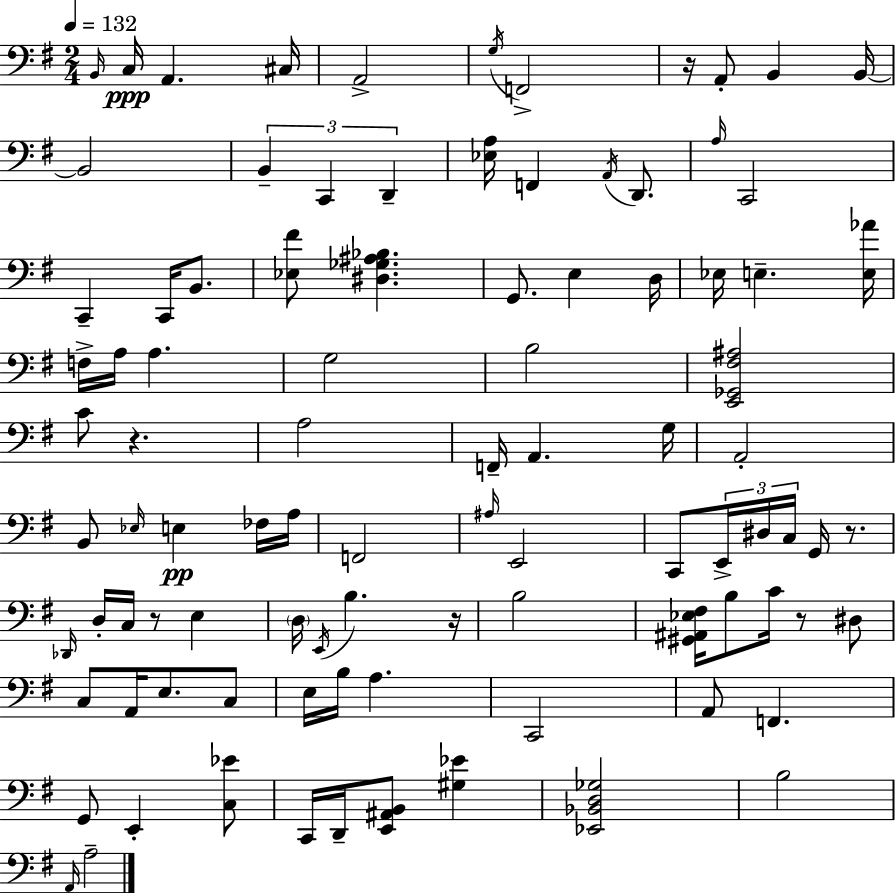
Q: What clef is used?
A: bass